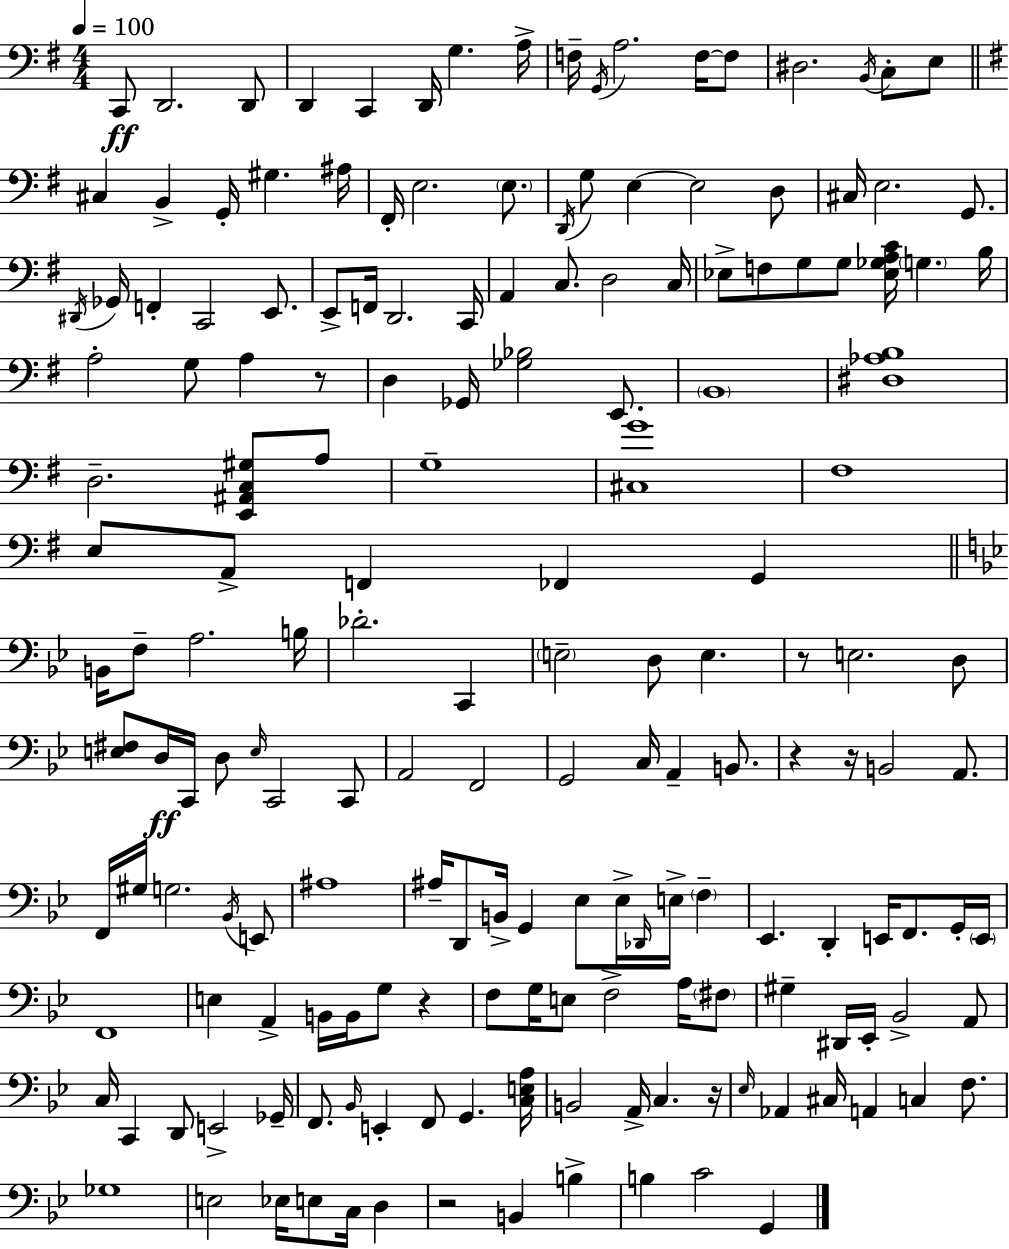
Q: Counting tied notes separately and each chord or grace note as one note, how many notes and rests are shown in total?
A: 175